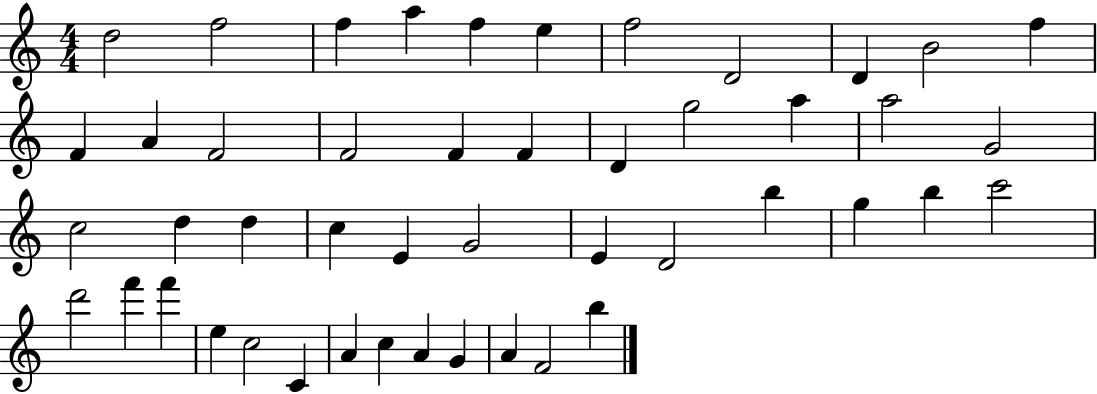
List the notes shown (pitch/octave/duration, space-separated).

D5/h F5/h F5/q A5/q F5/q E5/q F5/h D4/h D4/q B4/h F5/q F4/q A4/q F4/h F4/h F4/q F4/q D4/q G5/h A5/q A5/h G4/h C5/h D5/q D5/q C5/q E4/q G4/h E4/q D4/h B5/q G5/q B5/q C6/h D6/h F6/q F6/q E5/q C5/h C4/q A4/q C5/q A4/q G4/q A4/q F4/h B5/q